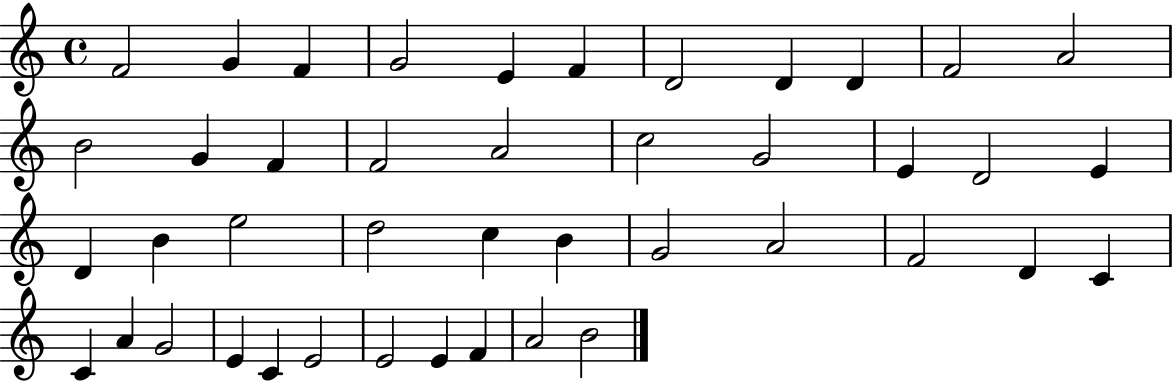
X:1
T:
M:C
L:1/8
K:C
F4 G2 F2 | G4 E2 F2 | D4 D2 D2 | F4 A4 |
B4 G2 F2 | F4 A4 | c4 G4 | E2 D4 E2 |
D2 B2 e4 | d4 c2 B2 | G4 A4 | F4 D2 C2 |
C2 A2 G4 | E2 C2 E4 | E4 E2 F2 | A4 B4 |]